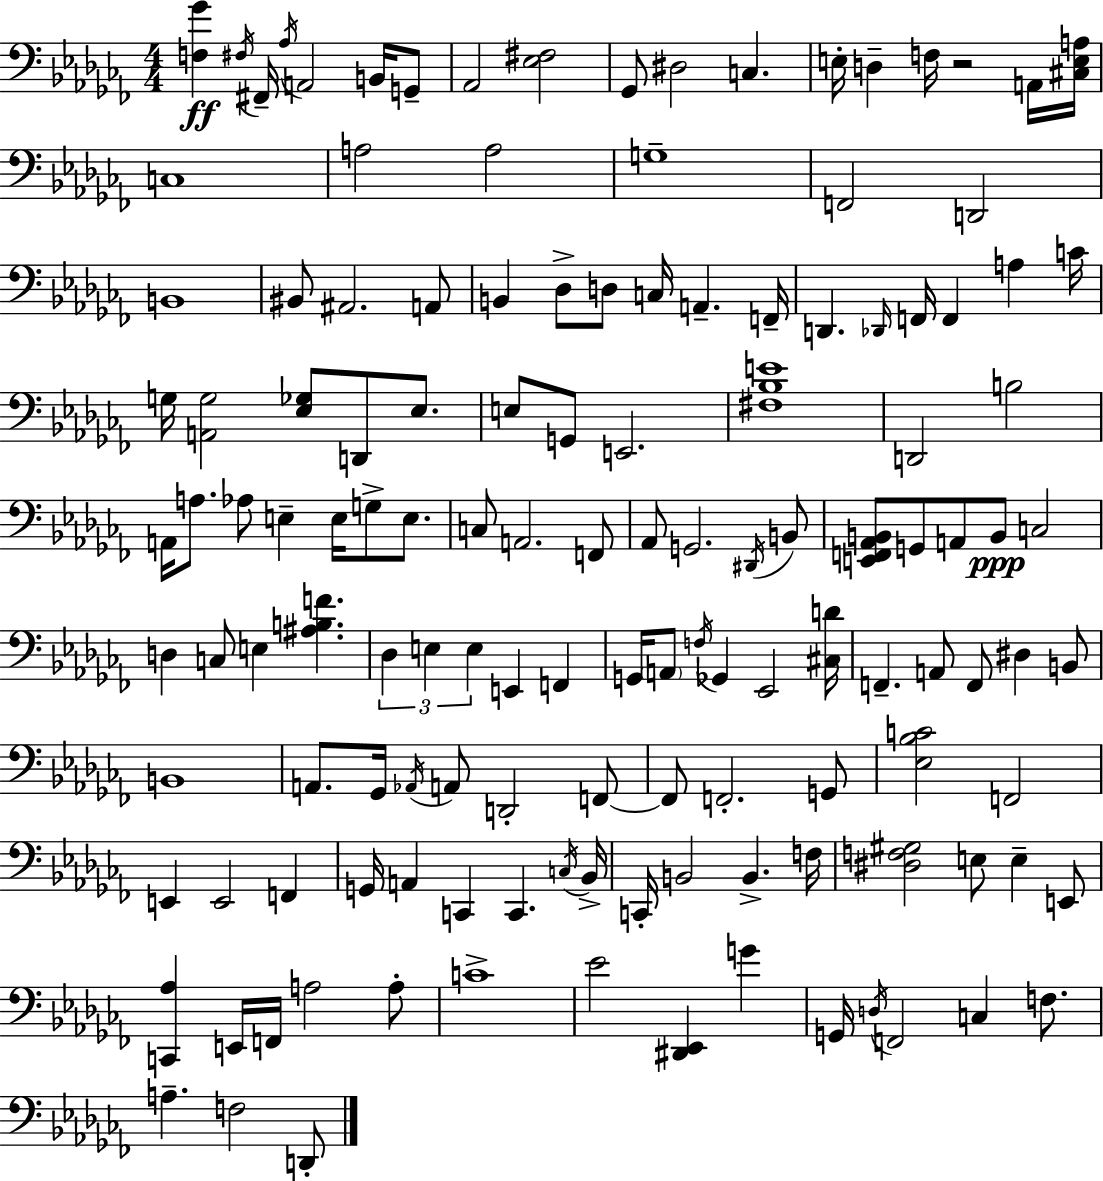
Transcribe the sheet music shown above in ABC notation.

X:1
T:
M:4/4
L:1/8
K:Abm clef=bass
!ff![=F,G]2 {/^F,/2} !tenuto!^F,,/2 {/A,/2} =A,,4 =B,,/2 !tenuto!=G,, | A,,4 [E,^F,]4 | G,, ^D,4 =C,3 | .=E,/2 !tenuto!=D,2 =F,/2 z4 =A,,/2 [^C,=E,=A,]/2 |
=C,8 | =A,4 =A,4 | !tenuto!=G,8 | =F,,4 =D,,4 |
=B,,8 | ^B,, ^A,,6 =A,, | =B,,2 !accent!D, =D, =C,/2 !tenuto!=A,,3 !tenuto!=F,,/2 | =D,,3 {_D,,/2} =F,,/2 =F,,2 =A,2 =C/2 |
=G,/2 [=A,,=G,]4 [E,_G,] =D,, E,3/2 | =E, =G,, =E,,6 | [^F,B,=E]8 | =D,,4 =B,4 |
=A,,/2 =A,3/2 _A, !tenuto!=E,2 =E,/2 !accent!=G, =E,3/2 | =C, =A,,6 =F,, | A,, =G,,6 {/^D,,/2} =B,, | [=E,,=F,,A,,=B,,] =G,, =A,, !ppp!=B,, =C,4 |
=D,2 =C, =E,2 [^A,=B,=F]3 | (3D,2 =E,2 =E,2 =E,,2 =F,,2 | =G,,/2 =A,, {/=F,/2} _G,,2 E,,4 [^C,=D]/2 | !tenuto!=F,,3 =A,, =F,, ^D,2 =B,, |
=B,,8 | =A,,3/2 G,,/2 {/_A,,/2} =A,, .=D,,4 =F,,- | =F,, .=F,,6 =G,, | [E,B,=C]4 =F,,4 |
=E,,2 =E,,4 =F,,2 | =G,,/2 =A,,2 =C,,2 =C,,3 {/=C,/2} !accent!B,,/2 | .=C,,/2 =B,,4 !accent!=B,,3 =F,/2 | [^D,=F,^G,]4 =E, !tenuto!=E,2 =E,, |
[=C,,A,]2 =E,,/2 =F,,/2 =A,4 .=A, | !accent!=C8 | E4 [^D,,E,,]2 =G2 | =G,,/2 {/=D,/2} =F,,4 =C,2 =F,3/2 |
!tenuto!=A,3 =F,4 .=D,, |]